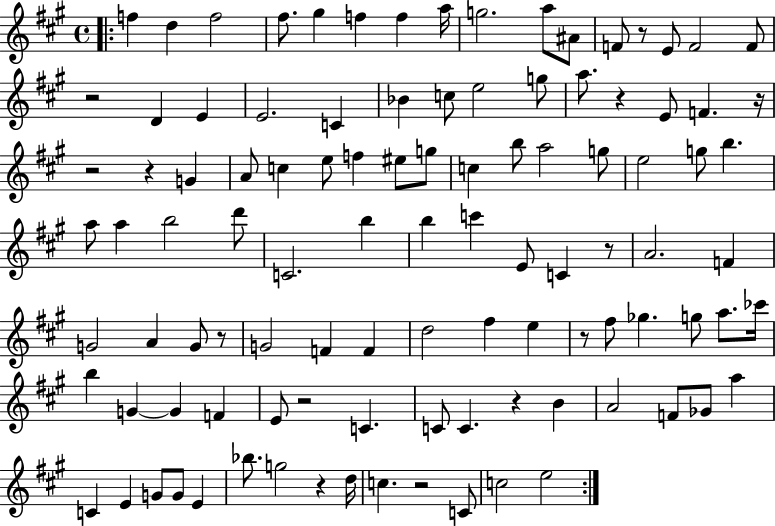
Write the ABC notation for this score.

X:1
T:
M:C
L:1/8
K:A
|: =f2 d2 =f4 | f3/2 g2 =f2 =f2 a/2 | =g6 a ^A | =F z E =F4 =F |
z4 D2 E2 | E6 =C2 | _B2 =c e4 =g | a3/2 z2 E =F3 z/2 |
z4 z2 =G2 | A =c2 e =f2 ^e =g | =c2 b a4 =g | e4 =g b3 |
a a2 b4 d' | =C6 b2 | b2 =c'2 E =C2 z | A6 =F2 |
=G4 A2 =G z | =G4 =F2 =F2 | d4 f2 e2 | z f _g3 =g a3/2 _c'/2 |
b2 =G2- =G2 =F2 | E z4 =C3 | =C =C3 z2 B2 | A4 =F _G a2 |
=C2 E2 =G =G E2 | _b3/2 =g4 z2 d/2 | =c3 z4 =C | =c4 e4 :|